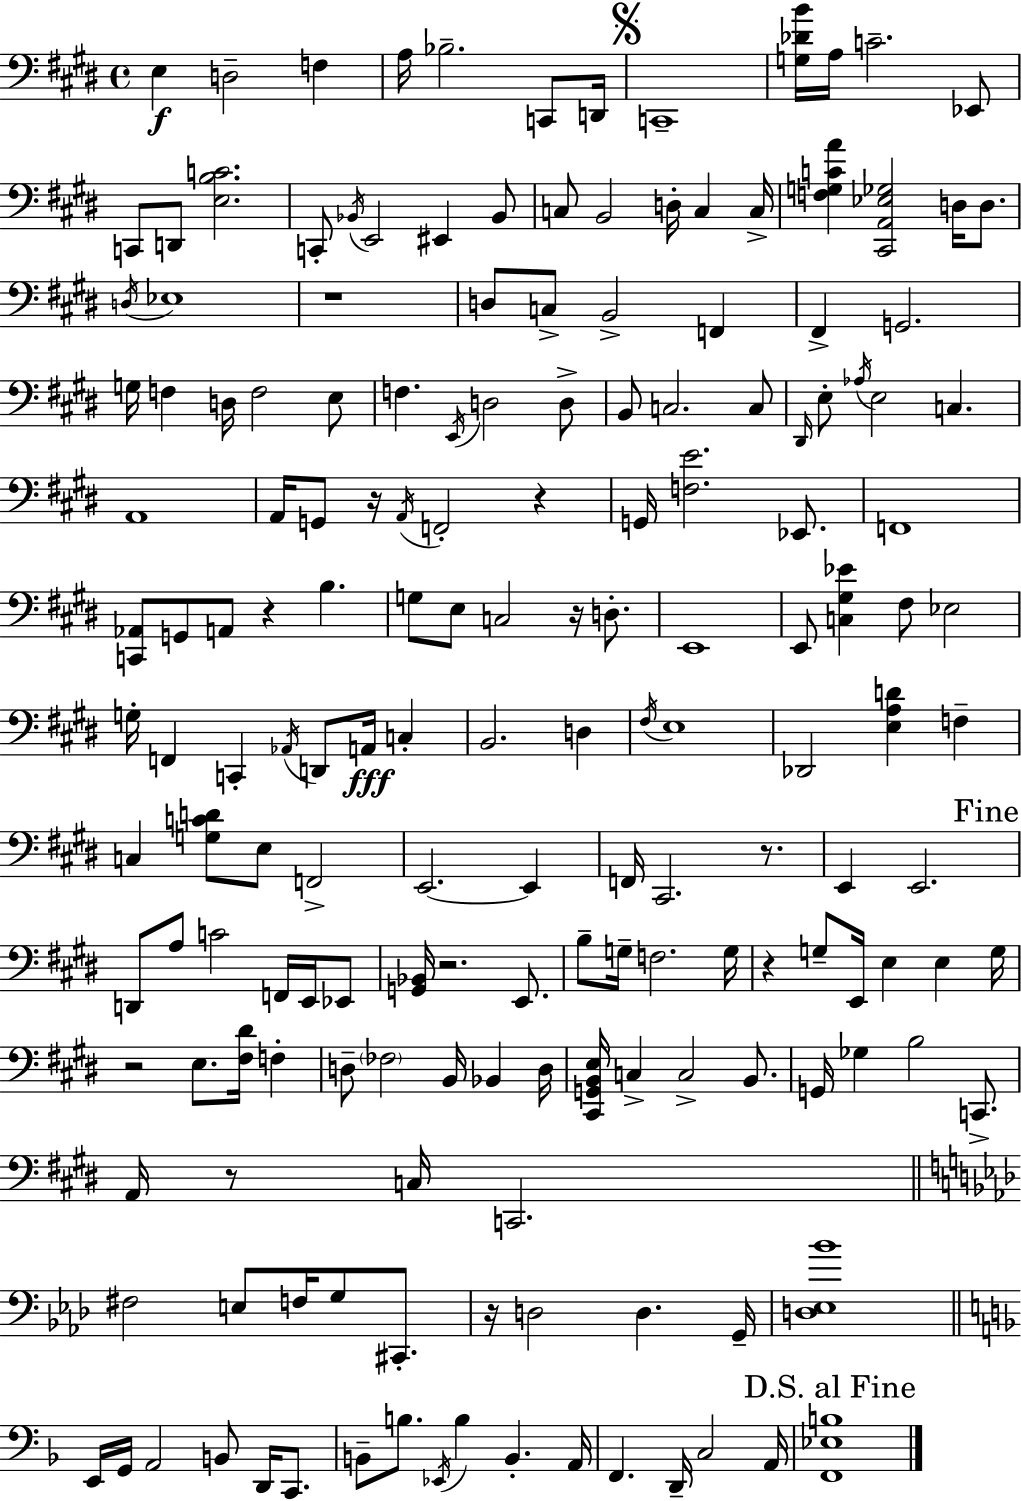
{
  \clef bass
  \time 4/4
  \defaultTimeSignature
  \key e \major
  e4\f d2-- f4 | a16 bes2.-- c,8 d,16 | \mark \markup { \musicglyph "scripts.segno" } c,1-- | <g des' b'>16 a16 c'2.-- ees,8 | \break c,8 d,8 <e b c'>2. | c,8-. \acciaccatura { bes,16 } e,2 eis,4 bes,8 | c8 b,2 d16-. c4 c16-> | <f g c' a'>4 <cis, a, ees ges>2 d16 d8. | \break \acciaccatura { d16 } ees1 | r1 | d8 c8-> b,2-> f,4 | fis,4-> g,2. | \break g16 f4 d16 f2 e8 | f4. \acciaccatura { e,16 } d2 d8-> | b,8 c2. c8 | \grace { dis,16 } e8-. \acciaccatura { aes16 } e2 c4. | \break a,1 | a,16 g,8 r16 \acciaccatura { a,16 } f,2-. r4 | g,16 <f e'>2. ees,8. | f,1 | \break <c, aes,>8 g,8 a,8 r4 b4. | g8 e8 c2 r16 d8.-. | e,1 | e,8 <c gis ees'>4 fis8 ees2 | \break g16-. f,4 c,4-. \acciaccatura { aes,16 } d,8 a,16\fff c4-. | b,2. d4 | \acciaccatura { fis16 } e1 | des,2 <e a d'>4 f4-- | \break c4 <g c' d'>8 e8 f,2-> | e,2.~ e,4 | f,16 cis,2. r8. | e,4 e,2. | \break \once \override Score.RehearsalMark.break-visibility = #begin-of-line-invisible \once \override Score.RehearsalMark.self-alignment-X = #RIGHT \mark "Fine" d,8 a8 c'2 f,16 e,16 ees,8 | <g, bes,>16 r2. e,8. | b8-- g16-- f2. g16 | r4 g8-- e,16 e4 e4 g16 | \break r2 e8. <fis dis'>16 f4-. | d8-- \parenthesize fes2 b,16 bes,4 d16 | <cis, g, b, e>16 c4-> c2-> b,8. | g,16 ges4 b2 c,8.-> | \break a,16 r8 c16 c,2. | \bar "||" \break \key aes \major fis2 e8 f16 g8 cis,8.-. | r16 d2 d4. g,16-- | <d ees bes'>1 | \bar "||" \break \key f \major e,16 g,16 a,2 b,8 d,16 c,8. | b,8-- b8. \acciaccatura { ees,16 } b4 b,4.-. a,16 | f,4. d,16-- c2 a,16 | <f, ees b>1 | \break \once \override Score.RehearsalMark.break-visibility = #begin-of-line-invisible \once \override Score.RehearsalMark.self-alignment-X = #RIGHT \mark "D.S. al Fine" \bar "|."
}